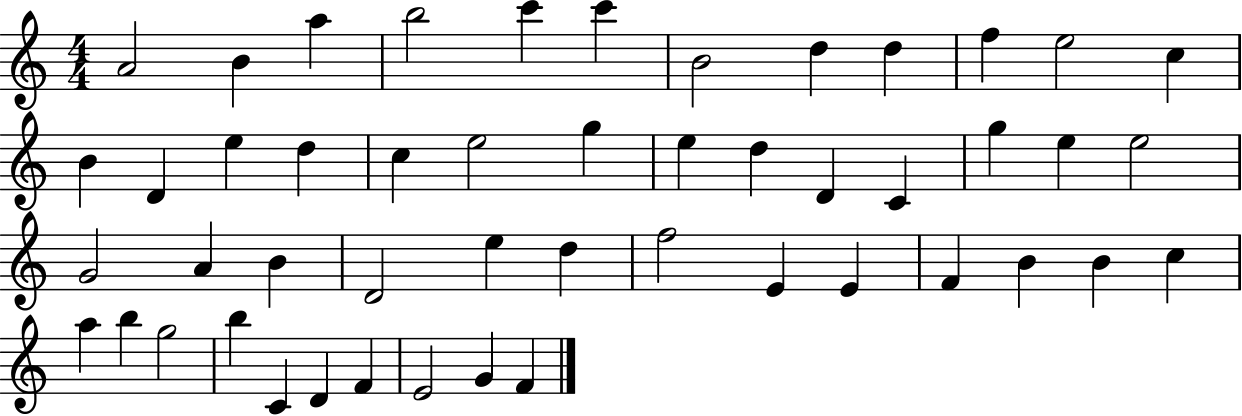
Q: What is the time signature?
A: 4/4